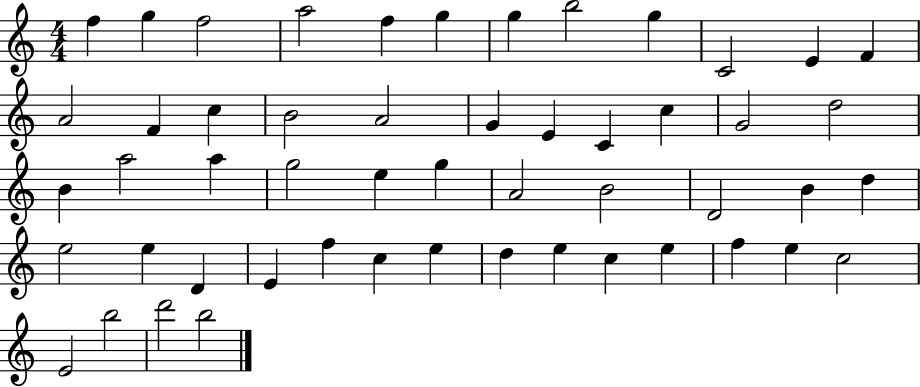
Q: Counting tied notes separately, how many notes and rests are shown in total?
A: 52